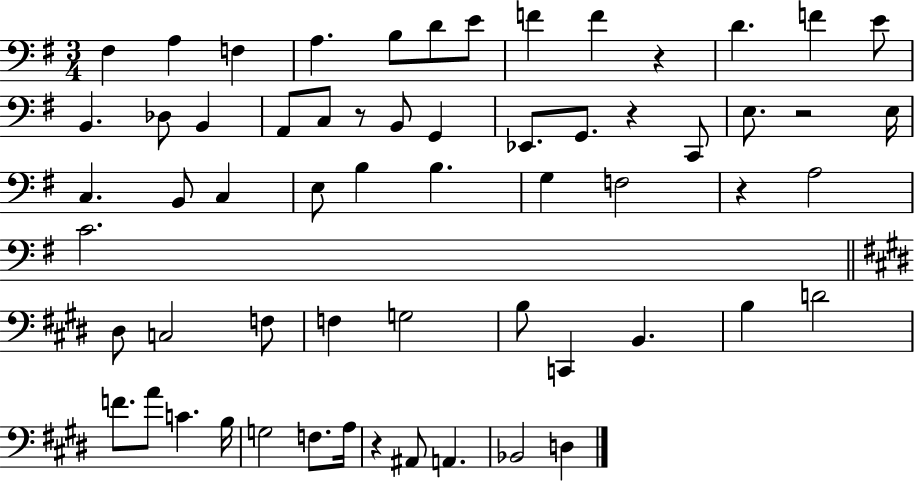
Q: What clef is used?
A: bass